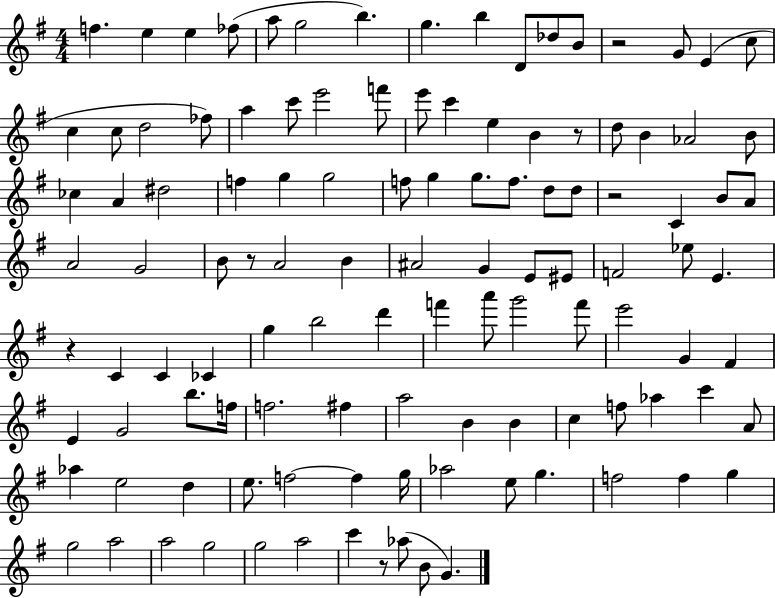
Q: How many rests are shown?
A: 6